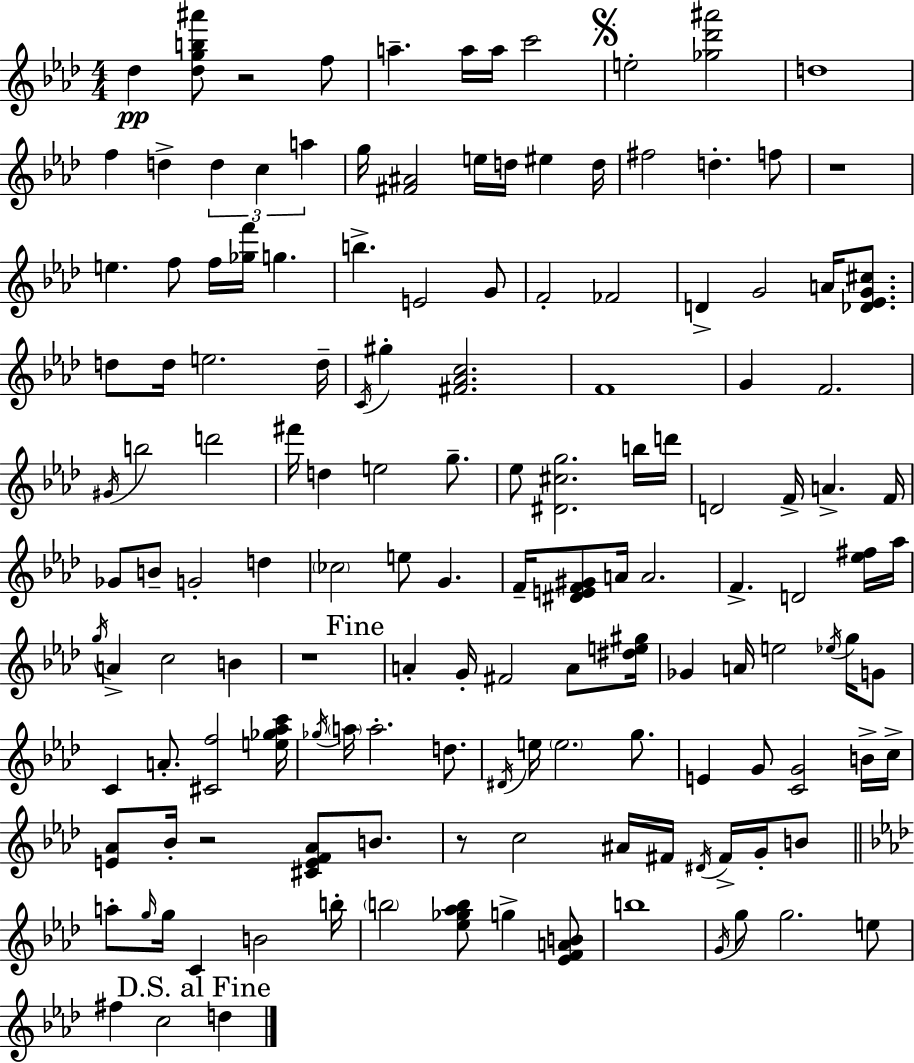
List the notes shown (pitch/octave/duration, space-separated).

Db5/q [Db5,G5,B5,A#6]/e R/h F5/e A5/q. A5/s A5/s C6/h E5/h [Gb5,Db6,A#6]/h D5/w F5/q D5/q 3(D5/q C5/q A5/q) G5/s [F#4,A#4]/h E5/s D5/s E#5/q D5/s F#5/h D5/q. F5/e R/w E5/q. F5/e F5/s [Gb5,F6]/s G5/q. B5/q. E4/h G4/e F4/h Fb4/h D4/q G4/h A4/s [Db4,Eb4,G4,C#5]/e. D5/e D5/s E5/h. D5/s {C4/s} G#5/q [F#4,Ab4,C5]/h. F4/w G4/q F4/h. {G#4/s} B5/h D6/h F#6/s D5/q E5/h G5/e. Eb5/e [D#4,C#5,G5]/h. B5/s D6/s D4/h F4/s A4/q. F4/s Gb4/e B4/e G4/h D5/q Cb5/h E5/e G4/q. F4/s [D#4,E4,F4,G#4]/e A4/s A4/h. F4/q. D4/h [Eb5,F#5]/s Ab5/s {G5/s} A4/q C5/h B4/q R/w A4/q G4/s F#4/h A4/e [D#5,E5,G#5]/s Gb4/q A4/s E5/h {Eb5/s} G5/s G4/e C4/q A4/e. [C#4,F5]/h [E5,Gb5,Ab5,C6]/s {Gb5/s} A5/s A5/h. D5/e. {D#4/s} E5/s E5/h. G5/e. E4/q G4/e [C4,G4]/h B4/s C5/s [E4,Ab4]/e Bb4/s R/h [C#4,E4,F4,Ab4]/e B4/e. R/e C5/h A#4/s F#4/s {D#4/s} F#4/s G4/s B4/e A5/e {G5/s} G5/s C4/q B4/h B5/s B5/h [Eb5,Gb5,Ab5,B5]/e G5/q [Eb4,F4,A4,B4]/e B5/w {G4/s} G5/e G5/h. E5/e F#5/q C5/h D5/q